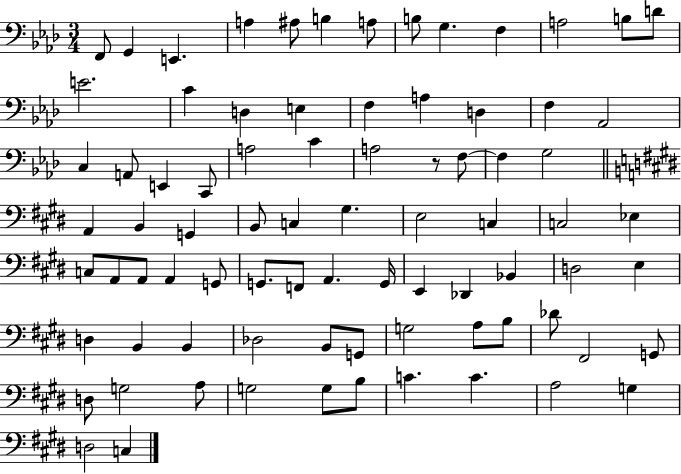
F2/e G2/q E2/q. A3/q A#3/e B3/q A3/e B3/e G3/q. F3/q A3/h B3/e D4/e E4/h. C4/q D3/q E3/q F3/q A3/q D3/q F3/q Ab2/h C3/q A2/e E2/q C2/e A3/h C4/q A3/h R/e F3/e F3/q G3/h A2/q B2/q G2/q B2/e C3/q G#3/q. E3/h C3/q C3/h Eb3/q C3/e A2/e A2/e A2/q G2/e G2/e. F2/e A2/q. G2/s E2/q Db2/q Bb2/q D3/h E3/q D3/q B2/q B2/q Db3/h B2/e G2/e G3/h A3/e B3/e Db4/e F#2/h G2/e D3/e G3/h A3/e G3/h G3/e B3/e C4/q. C4/q. A3/h G3/q D3/h C3/q